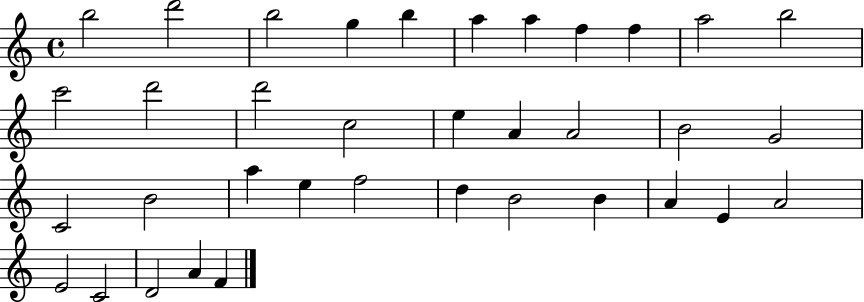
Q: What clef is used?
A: treble